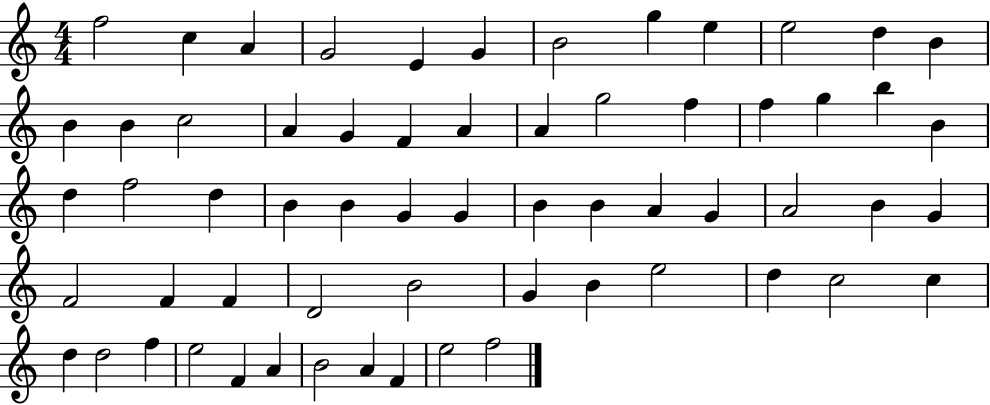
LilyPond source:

{
  \clef treble
  \numericTimeSignature
  \time 4/4
  \key c \major
  f''2 c''4 a'4 | g'2 e'4 g'4 | b'2 g''4 e''4 | e''2 d''4 b'4 | \break b'4 b'4 c''2 | a'4 g'4 f'4 a'4 | a'4 g''2 f''4 | f''4 g''4 b''4 b'4 | \break d''4 f''2 d''4 | b'4 b'4 g'4 g'4 | b'4 b'4 a'4 g'4 | a'2 b'4 g'4 | \break f'2 f'4 f'4 | d'2 b'2 | g'4 b'4 e''2 | d''4 c''2 c''4 | \break d''4 d''2 f''4 | e''2 f'4 a'4 | b'2 a'4 f'4 | e''2 f''2 | \break \bar "|."
}